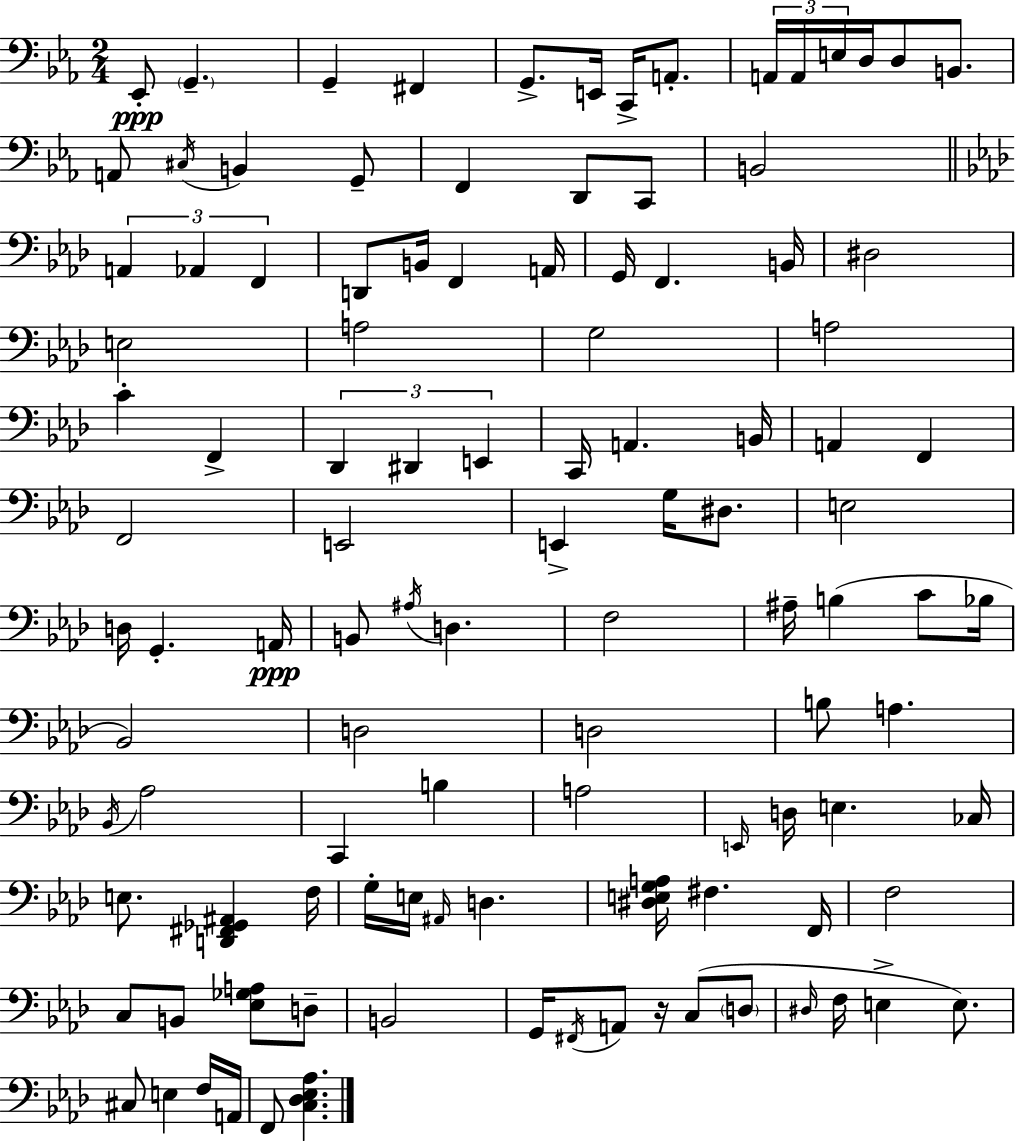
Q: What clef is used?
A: bass